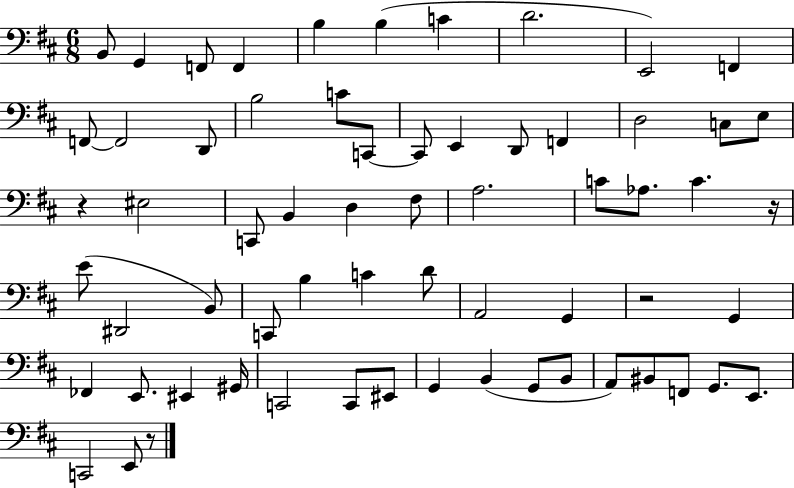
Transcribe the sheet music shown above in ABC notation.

X:1
T:
M:6/8
L:1/8
K:D clef=bass
B,, G,,2 =F,, =F,,2 | B,2 (B,2 =C2 | D6 | E,,4) =F,,2 |
=F,,- =F,,4 D,, | B,4 =C =C,,- | =C,, E,,2 D,, =F,,2 | D,4 =C, E, |
z2 ^E,4 | =C,, B,,2 D,2 F, | A,6 | =C _A,3/2 =C3 z/2 |
(E ^D,,4 B,,) | =C,, B,2 =C2 D | A,,4 G,,2 | z4 G,,2 |
_F,,2 E,,3/2 ^E,,2 ^G,,/2 | =C,,4 =C,, ^E,, | G,,2 (B,,2 G,, B,, | A,,) ^B,, =F,, G,,3/2 E,,3/2 |
=C,,4 E,, z |]